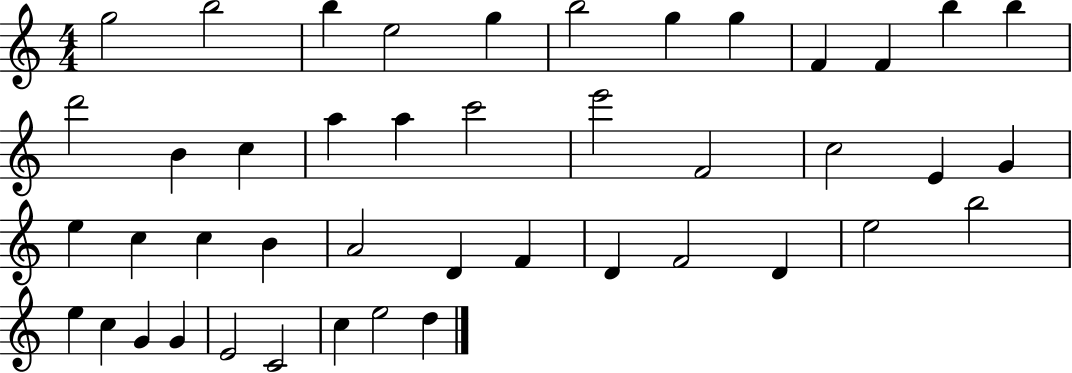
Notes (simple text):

G5/h B5/h B5/q E5/h G5/q B5/h G5/q G5/q F4/q F4/q B5/q B5/q D6/h B4/q C5/q A5/q A5/q C6/h E6/h F4/h C5/h E4/q G4/q E5/q C5/q C5/q B4/q A4/h D4/q F4/q D4/q F4/h D4/q E5/h B5/h E5/q C5/q G4/q G4/q E4/h C4/h C5/q E5/h D5/q